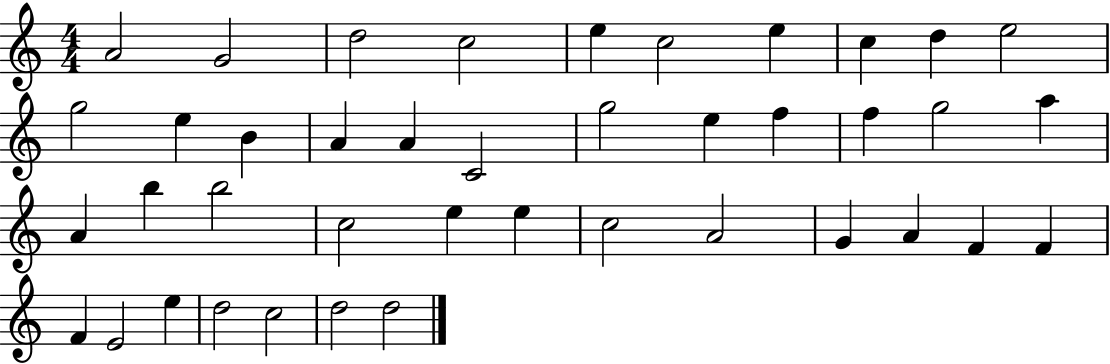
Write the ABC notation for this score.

X:1
T:
M:4/4
L:1/8
K:C
A4 G4 | d4 c4 | e2 c4 e2 | c2 d2 e4 |
g4 e2 B2 | A2 A2 C4 | g4 e2 f2 | f2 g4 a2 |
A2 b2 b4 | c4 e2 e2 | c4 A4 | G2 A2 F2 F2 |
F2 E4 e2 | d4 c4 | d4 d4 |]